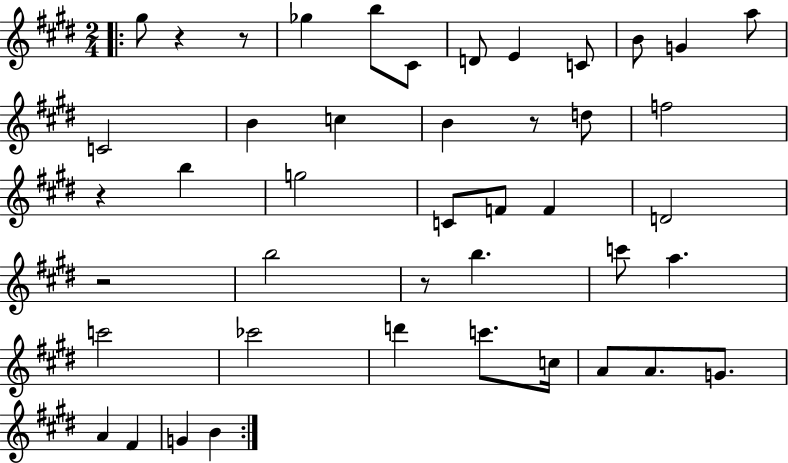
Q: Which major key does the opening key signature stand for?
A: E major